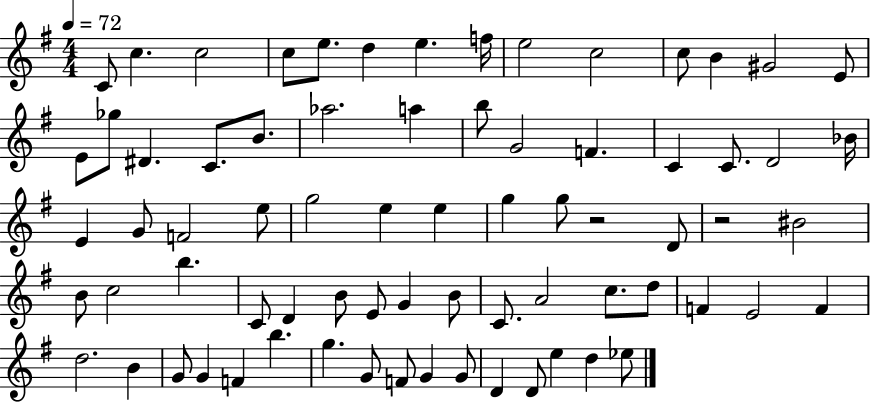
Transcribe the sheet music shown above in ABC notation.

X:1
T:
M:4/4
L:1/8
Q:1/4=72
K:G
C c3 c4 | c e3/2 d2 e3 =f/2 | e4 c4 | c B2 ^G4 E |
E _g ^D3 C3/2 B3/2 | _a6 =a2 | b G4 =F3 | C2 C3/2 D4 _B/2 |
E2 G =F4 e | g4 e2 e2 | g2 g z4 D | z4 ^B4 |
B c4 b3 | C D2 B E G2 B | C3/2 A4 c3/2 d | =F2 E4 =F2 |
d6 B2 | G G2 =F2 b3 | g3 G =F G2 G | D2 D e2 d2 _e |]